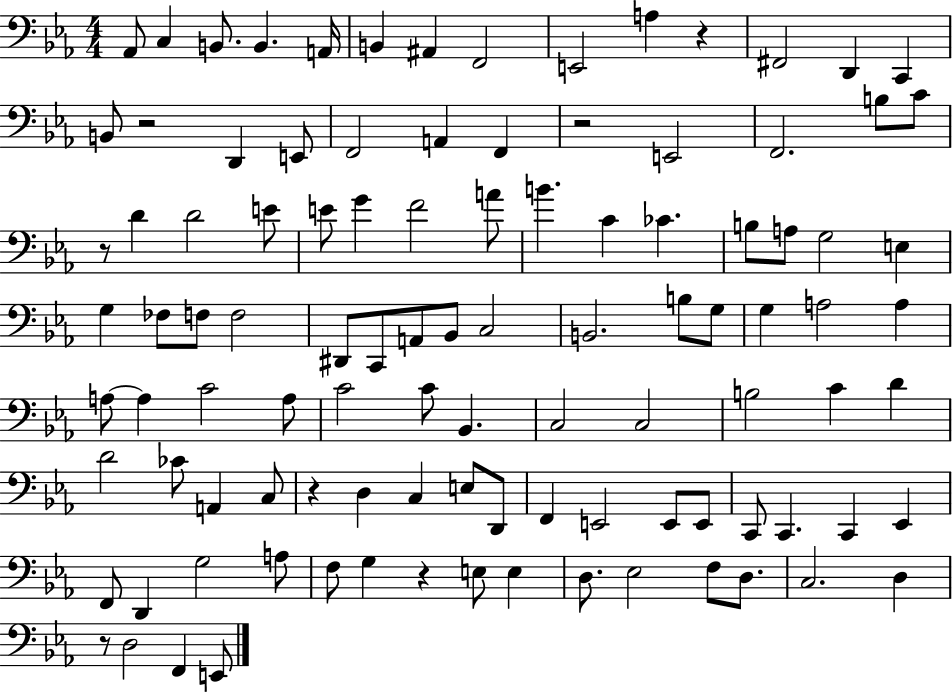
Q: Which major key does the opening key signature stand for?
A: Eb major